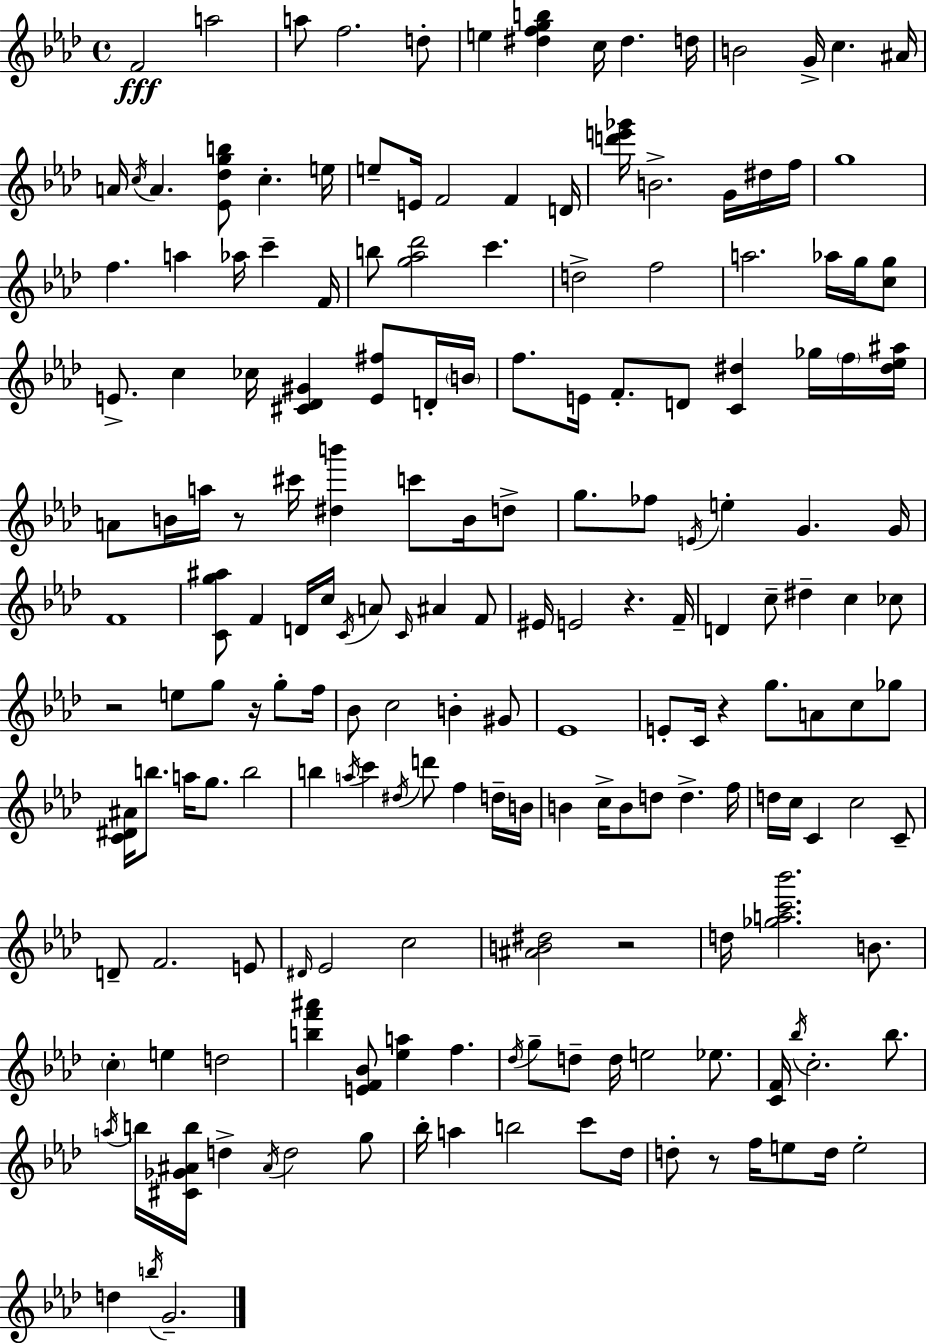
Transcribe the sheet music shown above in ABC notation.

X:1
T:
M:C
L:1/8
K:Fm
!fff!F4 =a4 | =a f6 .=d | =e2 [^dfg=b]2 c/2 ^d3 =d/2 | =B4 !accent!G/2 c3 ^A/2 |
=A/2 {/c/2} =A3 [Edg=b] .c3 =e/2 | !tenuto!=e =E/2 F4 F2 =D/2 | [=d'=e'_g']/2 !accent!=B6 =G/2 ^d/2 f/2 | g8 |
f3 =a2 _a/2 !tenuto!c'2 F/2 | =b [gad']4 c'3 | !accent!=d4 f4 | =a6 _a/2 g/2 [cg] |
!accent!=E3/2 c2 _c/2 [^CD^G]2 [=E^f] .=D/2 =B/2 | f3/2 =E/2 .F3/2 =D [C^d]2 _g/2 f/2 [^d_e^a]/2 | =A =B/2 =a/2 z ^c'/2 [^d=b']2 =c' =B/2 !accent!=d | g3/2 _f {/=E/2} .=e2 G3 G/2 |
F8 | [Cg^a] F2 =D/2 c/2 {/C/2} =A {C/2} ^A2 F | ^E/2 =E4 z3 !tenuto!F/2 | =D2 !tenuto!c !tenuto!^d2 c2 _c |
z4 =e g z/2 .g f/2 | B c4 .=B2 ^G | E8 | .=E C/2 z2 g3/2 =A c _g |
[C^D^A]/2 =b3/2 =a/2 g3/2 =b4 | =b2 {/=a/2} c'2 {/^d/2} =d' f2 !tenuto!=d/2 =B/2 | =B2 !accent!c/2 =B =d !accent!=d3 f/2 | =d/2 c/2 C2 c4 !tenuto!C |
!tenuto!=D F6 =E | {^D/2} E4 c4 | [^A=B^d]4 z4 | =d/2 [_g=ac'b']6 =B3/2 |
.c2 =e2 =d4 | [=bf'^a']2 [=EF_B] [_e=a]2 f3 | {/d/2} !tenuto!g !tenuto!=d =d/2 =e4 _e3/2 | [CF]/2 {/b/2} .c6 b3/2 |
{/=a/2} =b/2 [^C_G^A=b]/2 !accent!=d2 {/^A/2} =d4 =g | .b/2 =a2 =b4 c' d/2 | .=d z f/2 =e =d/2 .=e4 | =d2 {/=b/2} !tenuto!G6 |]